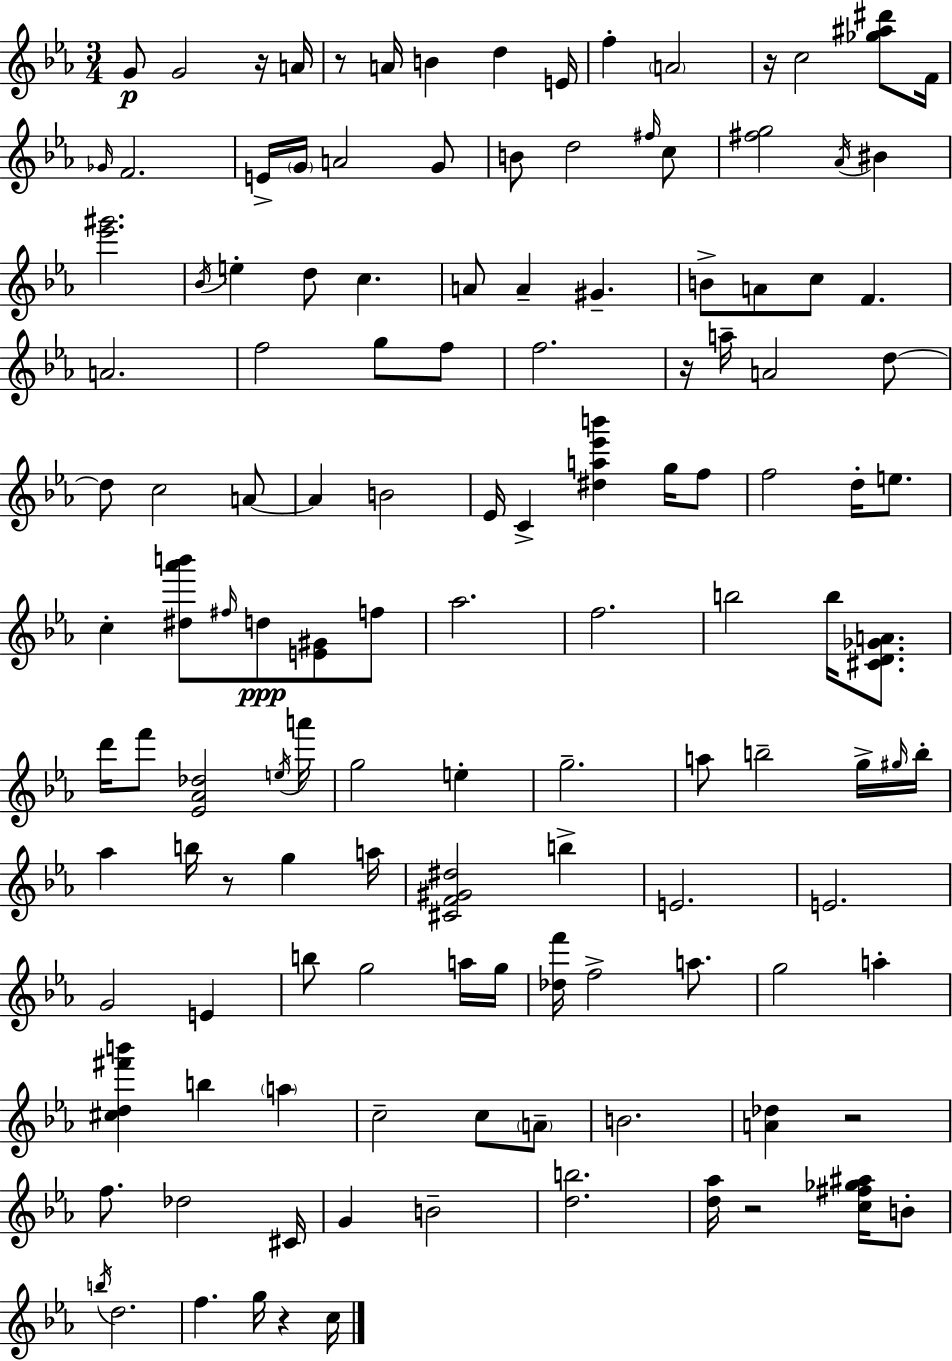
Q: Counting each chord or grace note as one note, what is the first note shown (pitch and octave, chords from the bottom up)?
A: G4